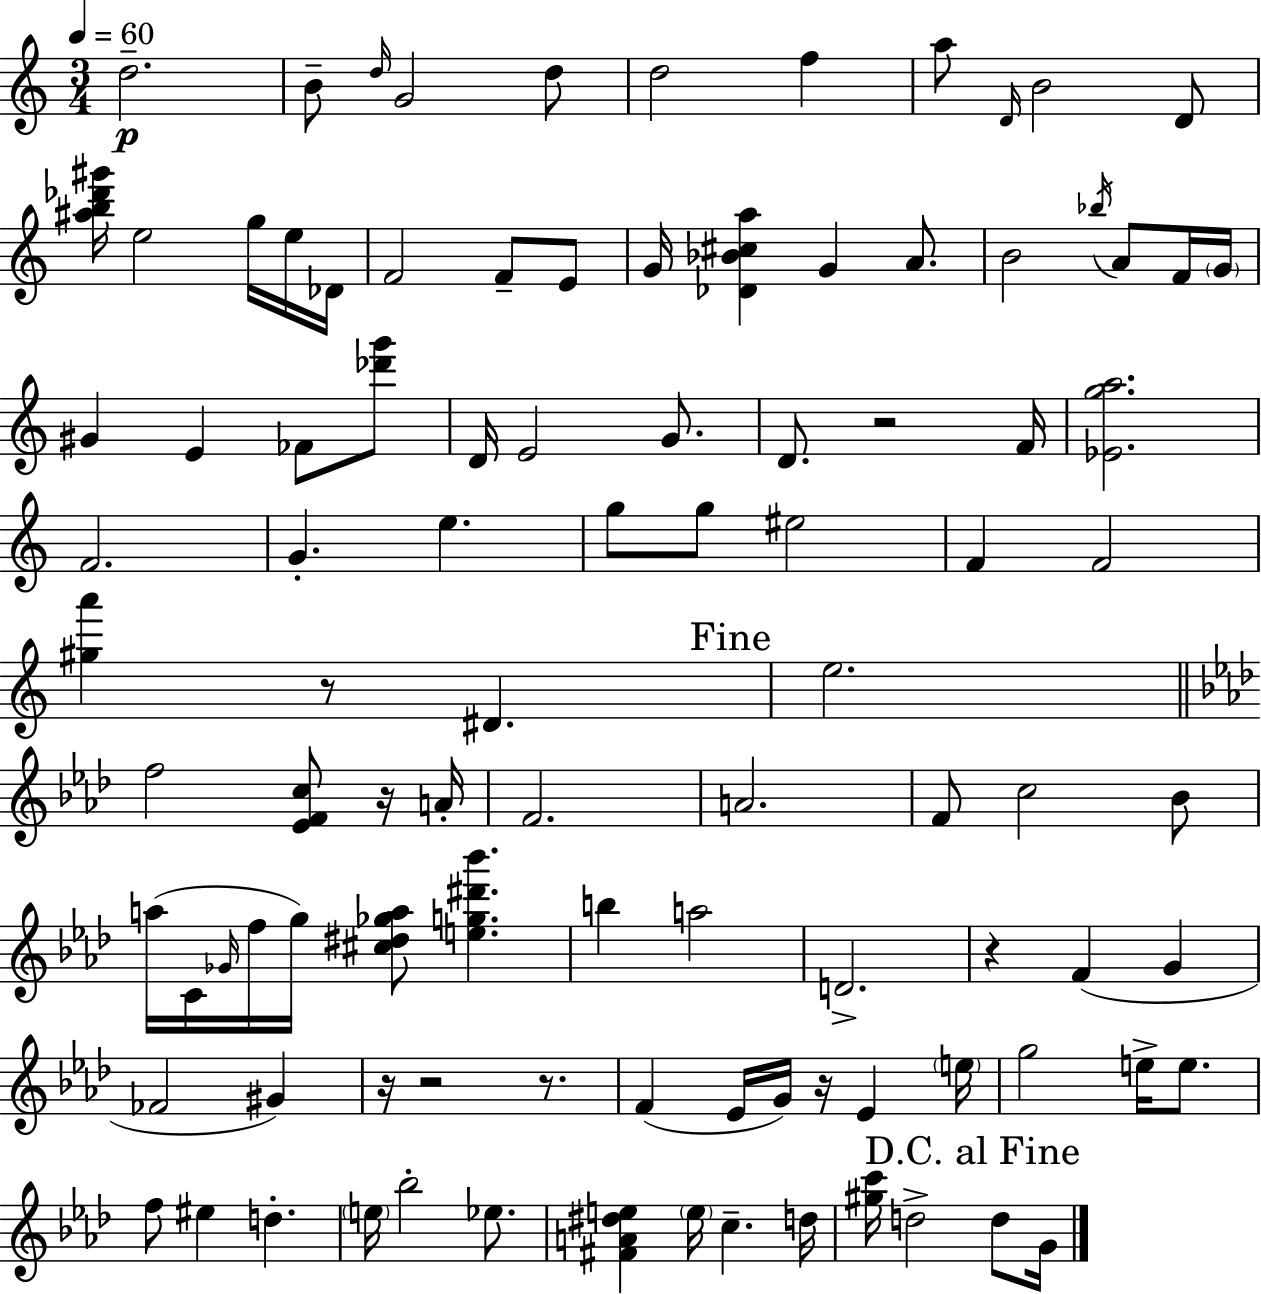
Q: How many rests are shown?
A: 8